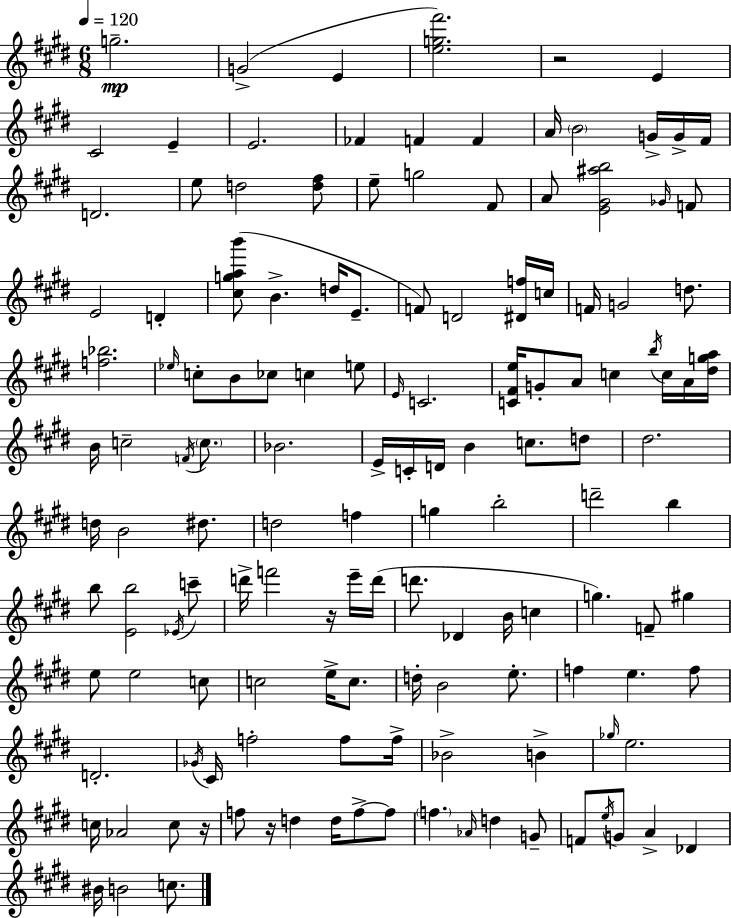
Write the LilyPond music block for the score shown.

{
  \clef treble
  \numericTimeSignature
  \time 6/8
  \key e \major
  \tempo 4 = 120
  g''2.--\mp | g'2->( e'4 | <e'' g'' fis'''>2.) | r2 e'4 | \break cis'2 e'4-- | e'2. | fes'4 f'4 f'4 | a'16 \parenthesize b'2 g'16-> g'16-> fis'16 | \break d'2. | e''8 d''2 <d'' fis''>8 | e''8-- g''2 fis'8 | a'8 <e' gis' ais'' b''>2 \grace { ges'16 } f'8 | \break e'2 d'4-. | <cis'' g'' a'' b'''>8( b'4.-> d''16 e'8.-- | f'8) d'2 <dis' f''>16 c''16 | f'16 g'2 d''8. | \break <f'' bes''>2. | \grace { ees''16 } c''8-. b'8 ces''8 c''4 e''8 | \grace { e'16 } c'2. | <c' fis' e''>16 g'8-. a'8 c''4 \acciaccatura { b''16 } c''16 a'16 <dis'' g'' a''>16 | \break b'16 c''2-- \acciaccatura { f'16 } \parenthesize c''8. | bes'2. | e'16-> c'16-. d'16 b'4 c''8. d''8 | dis''2. | \break d''16 b'2 dis''8. | d''2 f''4 | g''4 b''2-. | d'''2-- b''4 | \break b''8 <e' b''>2 \acciaccatura { ees'16 } c'''8-- | d'''16-> f'''2 r16 e'''16-- d'''16( | d'''8. des'4 b'16 c''4 | g''4.) f'8-- gis''4 | \break e''8 e''2 c''8 | c''2 e''16-> c''8. | d''16-. b'2 e''8.-. | f''4 e''4. f''8 | \break d'2.-. | \acciaccatura { ges'16 } cis'16 f''2-. f''8 f''16-> | bes'2-> b'4-> | \grace { ges''16 } e''2. | \break c''16 aes'2 c''8 r16 | f''8 r16 d''4 d''16 f''8->~ f''8 | \parenthesize f''4. \grace { aes'16 } d''4 g'8-- | f'8 \acciaccatura { e''16 } g'8 a'4-> des'4 | \break bis'16 b'2 c''8. | \bar "|."
}